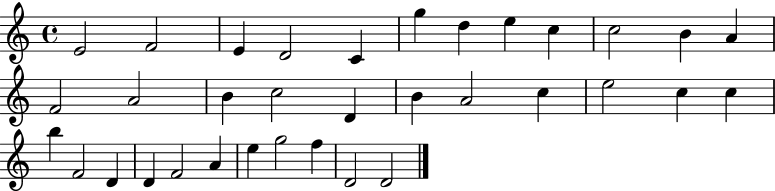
E4/h F4/h E4/q D4/h C4/q G5/q D5/q E5/q C5/q C5/h B4/q A4/q F4/h A4/h B4/q C5/h D4/q B4/q A4/h C5/q E5/h C5/q C5/q B5/q F4/h D4/q D4/q F4/h A4/q E5/q G5/h F5/q D4/h D4/h